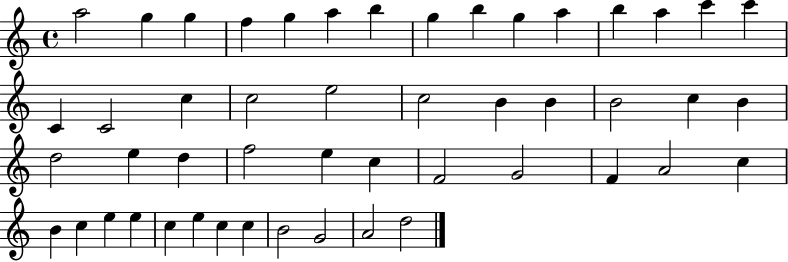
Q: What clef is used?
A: treble